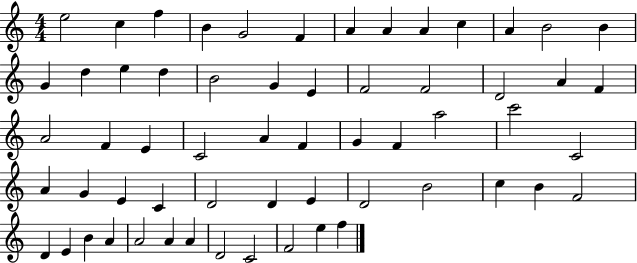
{
  \clef treble
  \numericTimeSignature
  \time 4/4
  \key c \major
  e''2 c''4 f''4 | b'4 g'2 f'4 | a'4 a'4 a'4 c''4 | a'4 b'2 b'4 | \break g'4 d''4 e''4 d''4 | b'2 g'4 e'4 | f'2 f'2 | d'2 a'4 f'4 | \break a'2 f'4 e'4 | c'2 a'4 f'4 | g'4 f'4 a''2 | c'''2 c'2 | \break a'4 g'4 e'4 c'4 | d'2 d'4 e'4 | d'2 b'2 | c''4 b'4 f'2 | \break d'4 e'4 b'4 a'4 | a'2 a'4 a'4 | d'2 c'2 | f'2 e''4 f''4 | \break \bar "|."
}